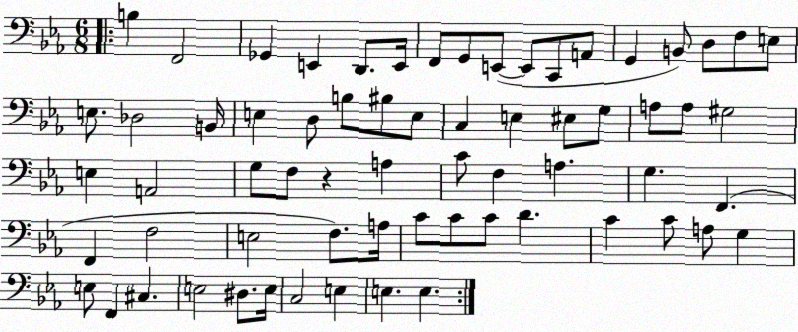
X:1
T:
M:6/8
L:1/8
K:Eb clef=bass
|: =B,2 F,,4 | _G,,2 =E,,2 D,,3/2 =E,,/2 | F,, G,, (=E,,- =E,, C,, =A,, | G,,2 =B,,) D, F, =E, |
=E,3/2 _D,4 =B,,/2 | =E,2 D, =B, ^B, =E, | C,2 =E,2 ^E, G, | =A, =A, ^G,4 |
=E,2 =A,,4 | G, F, z2 =A,2 | C F,2 =A,3 | G,3 (F,,3 |
F,,2 F,4 | =E,4 F,3/2) =A,/2 | C C C D3 | C2 C =A, G,2 |
=E, F,,2 ^C,3 | =E,4 ^D,3/2 =E,/2 | C,4 =E,2 | =E,3 =E,3 :|